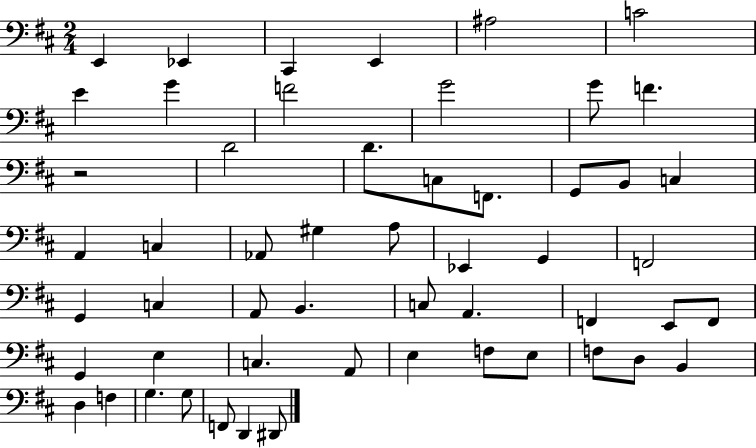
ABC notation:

X:1
T:
M:2/4
L:1/8
K:D clef=bass
E,,2 _E,,2 | C,,2 E,,2 | ^A,4 | =C4 |
E2 G2 | =F4 | G4 | G =F3 |
z4 | D4 | D3/2 =C, =F,,3/2 | G,, B,, =C,2 |
A,,2 =C,2 | _A,, ^G,2 =A, | _E,,2 G,,2 | =F,,4 |
G,,2 =C,2 | A,, B,,3 | =C, A,,3 | =F,,2 E,, =F,, |
G,,2 E,2 | =C,3 A,, | E,2 =F, E, | =F, D, B,,2 |
D,2 =F,2 | G,3 G, | =F,, D,,2 ^D,, |]